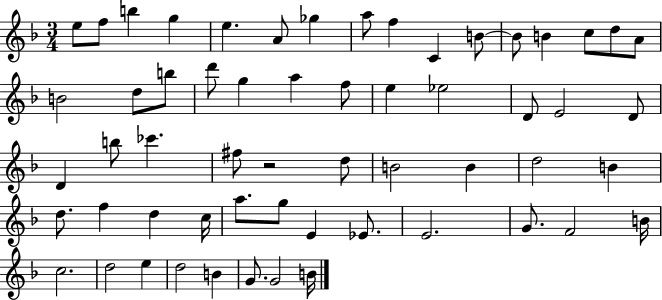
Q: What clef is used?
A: treble